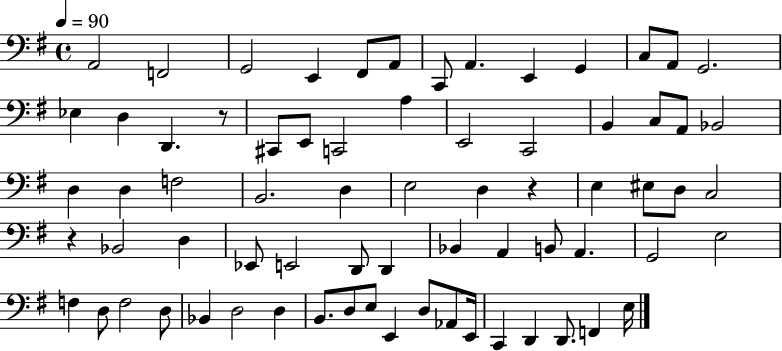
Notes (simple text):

A2/h F2/h G2/h E2/q F#2/e A2/e C2/e A2/q. E2/q G2/q C3/e A2/e G2/h. Eb3/q D3/q D2/q. R/e C#2/e E2/e C2/h A3/q E2/h C2/h B2/q C3/e A2/e Bb2/h D3/q D3/q F3/h B2/h. D3/q E3/h D3/q R/q E3/q E#3/e D3/e C3/h R/q Bb2/h D3/q Eb2/e E2/h D2/e D2/q Bb2/q A2/q B2/e A2/q. G2/h E3/h F3/q D3/e F3/h D3/e Bb2/q D3/h D3/q B2/e. D3/e E3/e E2/q D3/e Ab2/e E2/s C2/q D2/q D2/e. F2/q E3/s